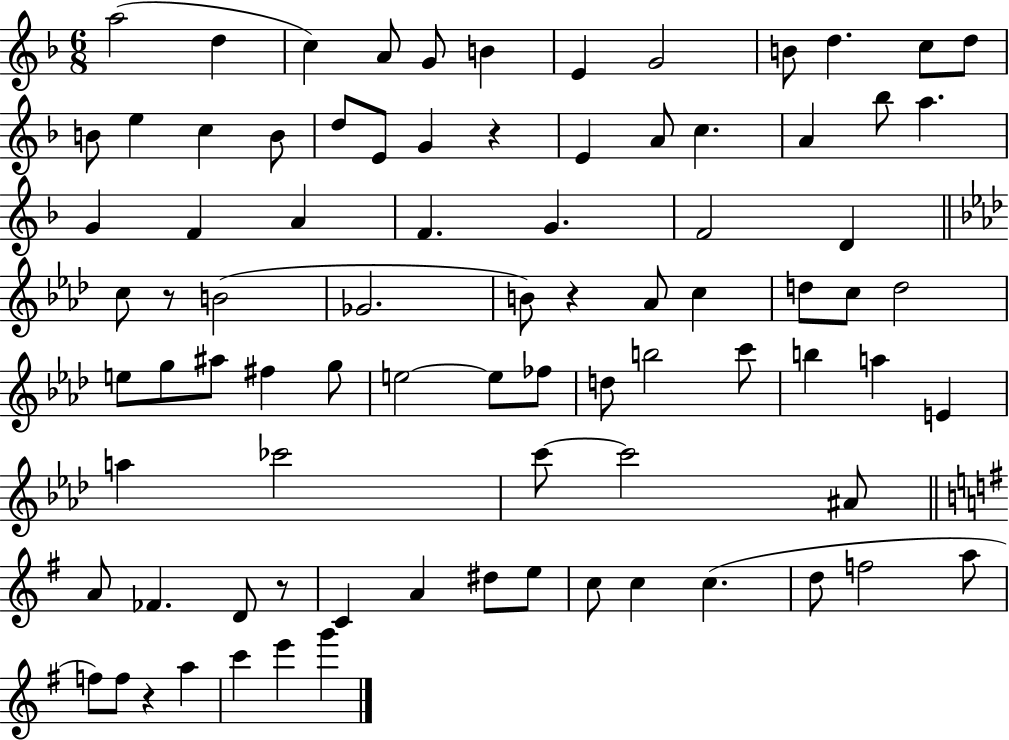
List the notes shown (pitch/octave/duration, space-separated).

A5/h D5/q C5/q A4/e G4/e B4/q E4/q G4/h B4/e D5/q. C5/e D5/e B4/e E5/q C5/q B4/e D5/e E4/e G4/q R/q E4/q A4/e C5/q. A4/q Bb5/e A5/q. G4/q F4/q A4/q F4/q. G4/q. F4/h D4/q C5/e R/e B4/h Gb4/h. B4/e R/q Ab4/e C5/q D5/e C5/e D5/h E5/e G5/e A#5/e F#5/q G5/e E5/h E5/e Fb5/e D5/e B5/h C6/e B5/q A5/q E4/q A5/q Cb6/h C6/e C6/h A#4/e A4/e Fb4/q. D4/e R/e C4/q A4/q D#5/e E5/e C5/e C5/q C5/q. D5/e F5/h A5/e F5/e F5/e R/q A5/q C6/q E6/q G6/q